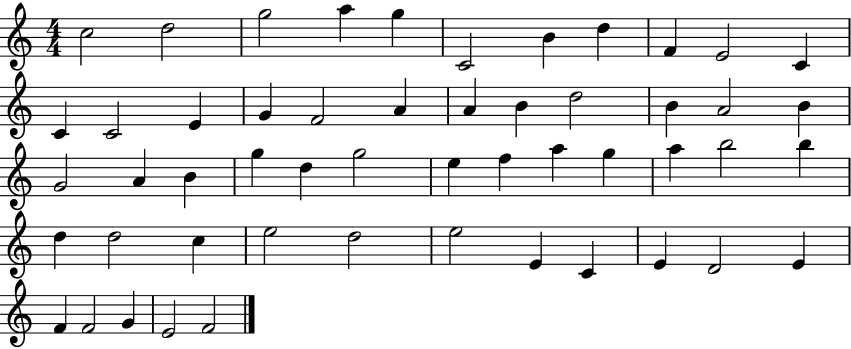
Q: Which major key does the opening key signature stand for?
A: C major